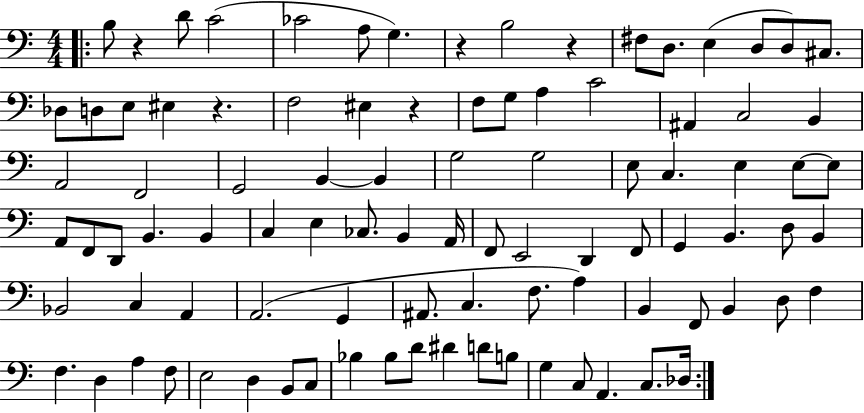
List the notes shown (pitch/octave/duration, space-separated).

B3/e R/q D4/e C4/h Cb4/h A3/e G3/q. R/q B3/h R/q F#3/e D3/e. E3/q D3/e D3/e C#3/e. Db3/e D3/e E3/e E#3/q R/q. F3/h E#3/q R/q F3/e G3/e A3/q C4/h A#2/q C3/h B2/q A2/h F2/h G2/h B2/q B2/q G3/h G3/h E3/e C3/q. E3/q E3/e E3/e A2/e F2/e D2/e B2/q. B2/q C3/q E3/q Cb3/e. B2/q A2/s F2/e E2/h D2/q F2/e G2/q B2/q. D3/e B2/q Bb2/h C3/q A2/q A2/h. G2/q A#2/e. C3/q. F3/e. A3/q B2/q F2/e B2/q D3/e F3/q F3/q. D3/q A3/q F3/e E3/h D3/q B2/e C3/e Bb3/q Bb3/e D4/e D#4/q D4/e B3/e G3/q C3/e A2/q. C3/e. Db3/s